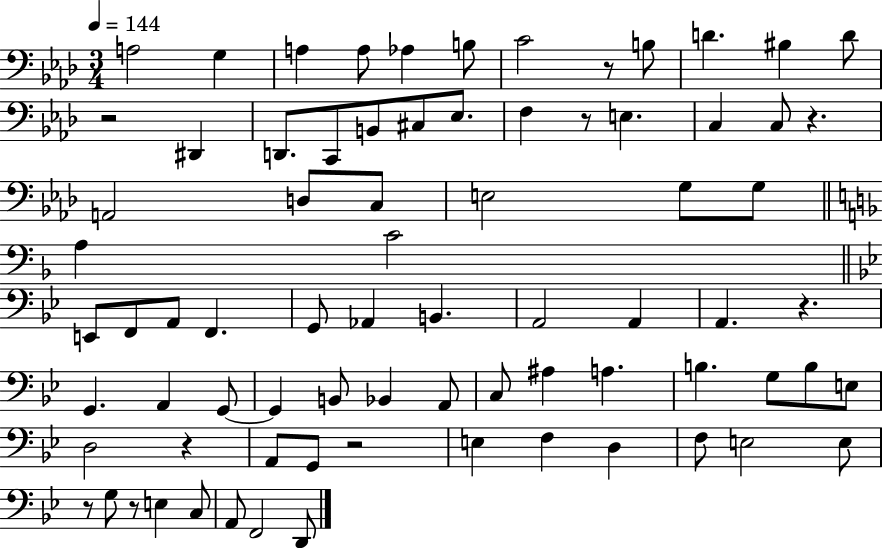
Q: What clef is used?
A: bass